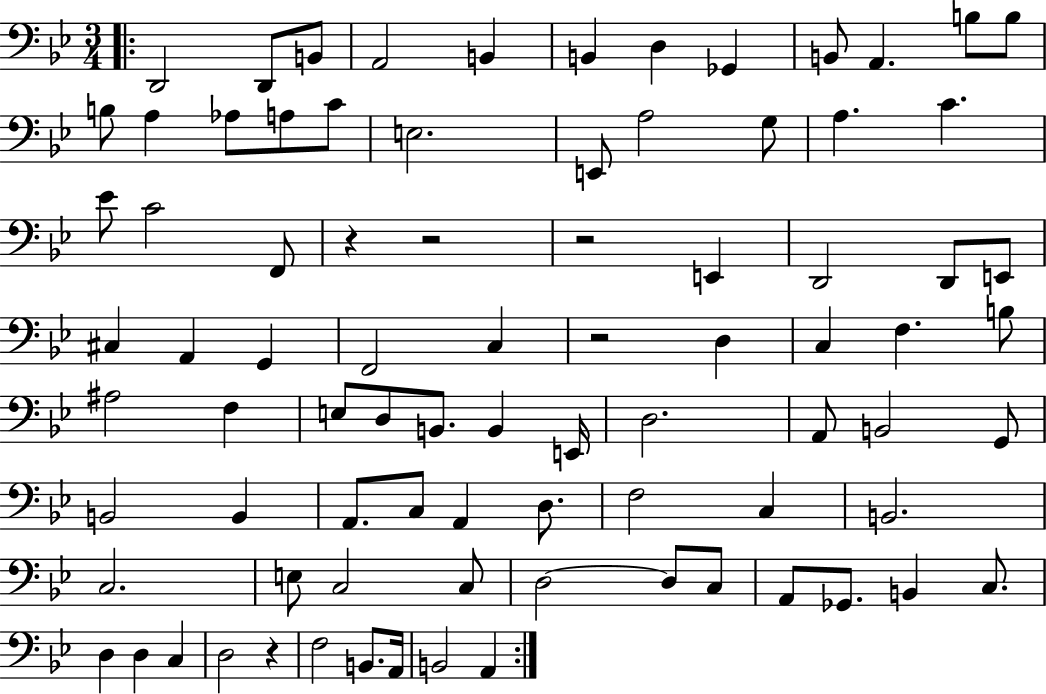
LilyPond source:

{
  \clef bass
  \numericTimeSignature
  \time 3/4
  \key bes \major
  \repeat volta 2 { \bar ".|:" d,2 d,8 b,8 | a,2 b,4 | b,4 d4 ges,4 | b,8 a,4. b8 b8 | \break b8 a4 aes8 a8 c'8 | e2. | e,8 a2 g8 | a4. c'4. | \break ees'8 c'2 f,8 | r4 r2 | r2 e,4 | d,2 d,8 e,8 | \break cis4 a,4 g,4 | f,2 c4 | r2 d4 | c4 f4. b8 | \break ais2 f4 | e8 d8 b,8. b,4 e,16 | d2. | a,8 b,2 g,8 | \break b,2 b,4 | a,8. c8 a,4 d8. | f2 c4 | b,2. | \break c2. | e8 c2 c8 | d2~ d8 c8 | a,8 ges,8. b,4 c8. | \break d4 d4 c4 | d2 r4 | f2 b,8. a,16 | b,2 a,4 | \break }
}